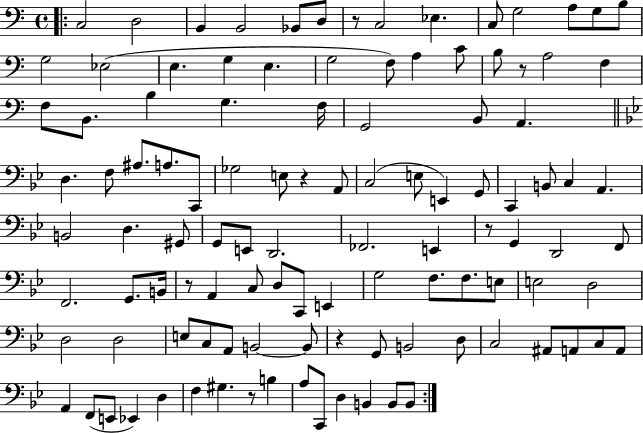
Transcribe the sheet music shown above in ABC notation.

X:1
T:
M:C
L:1/8
K:C clef=bass
|: C,4 D,4 | B,,2 B,,4 _B,, D, | z C,4 _E,3 | C, G,4 A, G, B, |
G,4 (_E,4 | E,3 G,2 E,3 | G,4 F,) A,2 C | B, z A,4 F,2 |
F, B,,3/2 B,2 G,3 F,/2 | G,,4 B,, A,,3 ||
K:Bb clef=bass
D,3 F, ^A,3/2 =A,3/2 C,, | _G,4 =E, z2 A,, | (C,4 =E, =E,,2) G,, | C,,2 =B,, C,2 A,,3 |
=B,,4 D,3 ^G,, | G,, =E,, D,,6 | _F,,6 =E,,2 | z G,,2 D,,4 F,, |
F,,6 G,,3/2 =B,,/2 | z A,,2 C, D, C,, =E,,2 | G,4 F,3/2 F,3/2 =E, | =E,4 D,4 |
D,4 D,4 | =E, C, A,, =B,,4- =B,, | z2 G,, =B,,4 D, | C,4 ^A,, =A,, C, =A,, |
A,,2 (F,, =E,, _E,,2) D,2 | F,2 ^G,3 z =B,2 | A, C,, D,2 =B,,2 =B,, =B,, :|